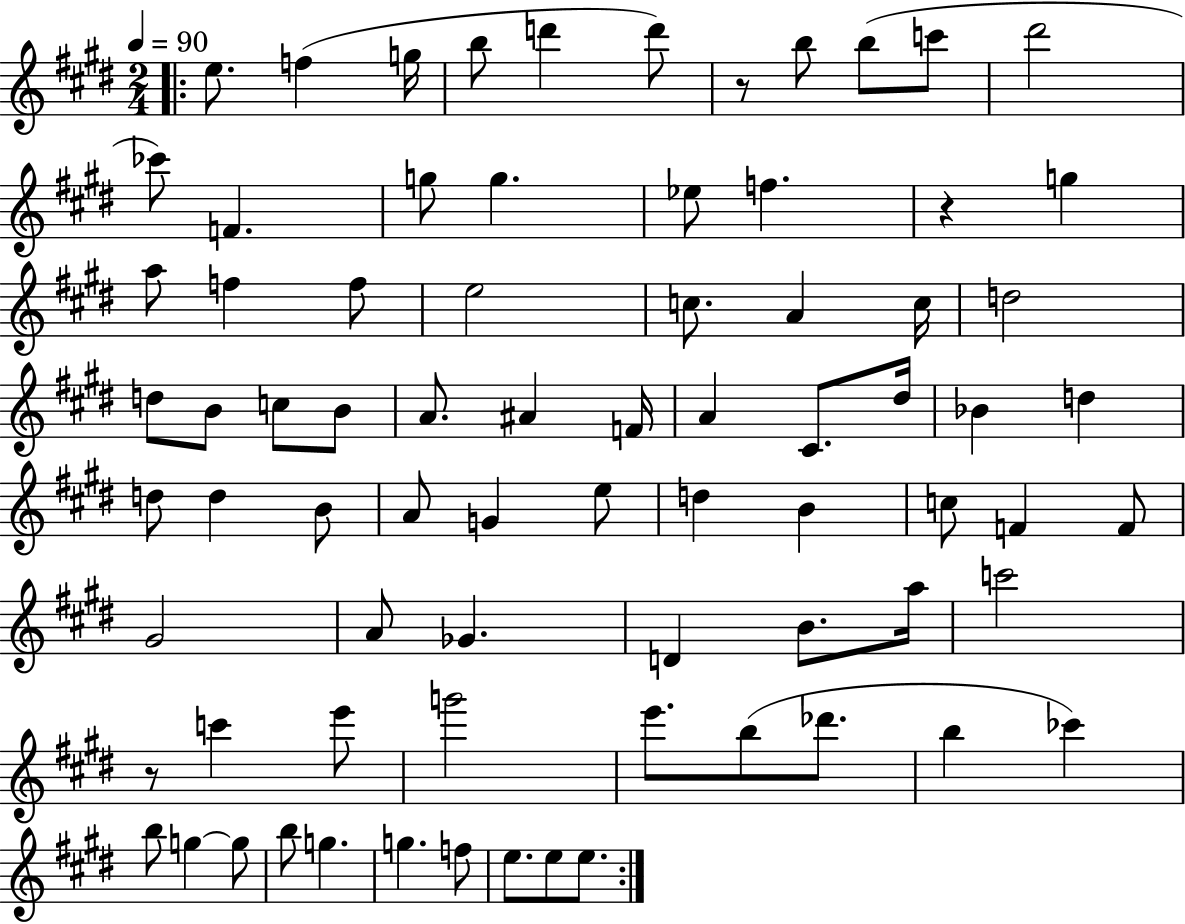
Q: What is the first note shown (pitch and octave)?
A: E5